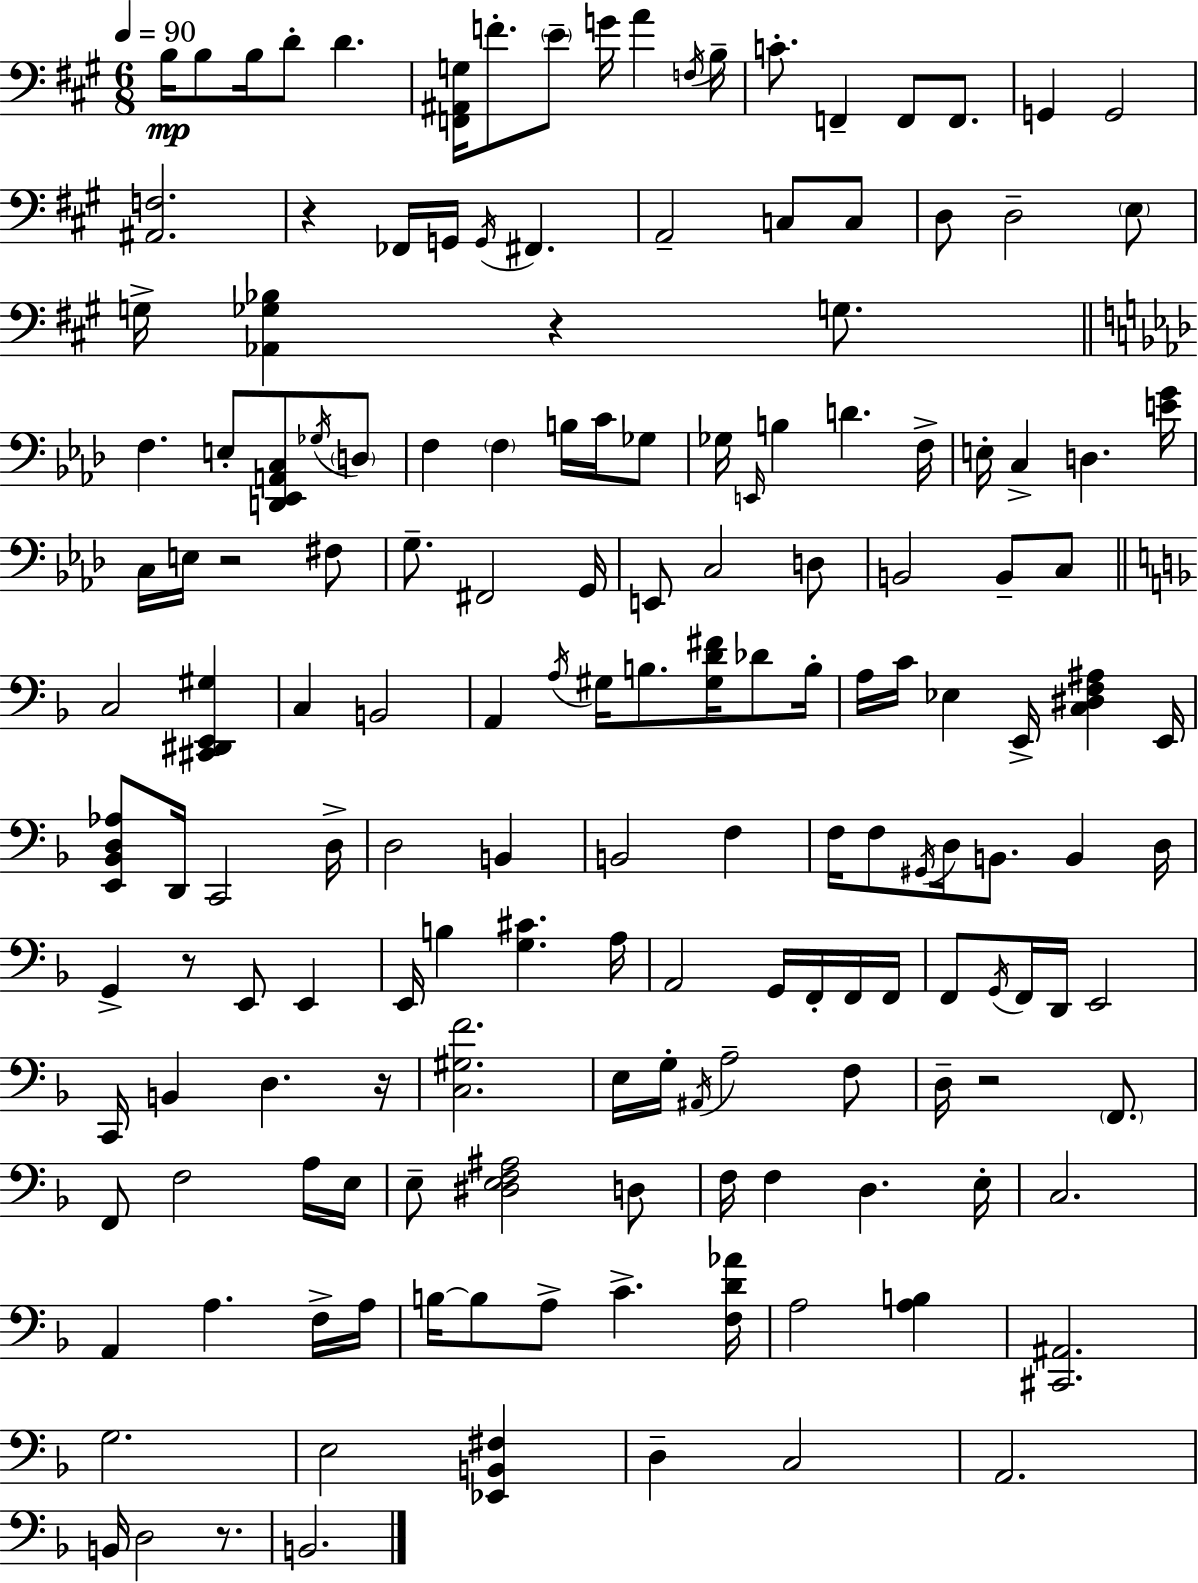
B3/s B3/e B3/s D4/e D4/q. [F2,A#2,G3]/s F4/e. E4/e G4/s A4/q {F3/s} B3/s C4/e. F2/q F2/e F2/e. G2/q G2/h [A#2,F3]/h. R/q Fb2/s G2/s {G2/s} F#2/q. A2/h C3/e C3/e D3/e D3/h E3/e G3/s [Ab2,Gb3,Bb3]/q R/q G3/e. F3/q. E3/e [D2,Eb2,A2,C3]/e {Gb3/s} D3/e F3/q F3/q B3/s C4/s Gb3/e Gb3/s {E2/s} B3/q D4/q. F3/s E3/s C3/q D3/q. [E4,G4]/s C3/s E3/s R/h F#3/e G3/e. F#2/h G2/s E2/e C3/h D3/e B2/h B2/e C3/e C3/h [C#2,D#2,E2,G#3]/q C3/q B2/h A2/q {A3/s} G#3/s B3/e. [G#3,D4,F#4]/s Db4/e B3/s A3/s C4/s Eb3/q E2/s [C3,D#3,F3,A#3]/q E2/s [E2,Bb2,D3,Ab3]/e D2/s C2/h D3/s D3/h B2/q B2/h F3/q F3/s F3/e {G#2/s} D3/s B2/e. B2/q D3/s G2/q R/e E2/e E2/q E2/s B3/q [G3,C#4]/q. A3/s A2/h G2/s F2/s F2/s F2/s F2/e {G2/s} F2/s D2/s E2/h C2/s B2/q D3/q. R/s [C3,G#3,F4]/h. E3/s G3/s {A#2/s} A3/h F3/e D3/s R/h F2/e. F2/e F3/h A3/s E3/s E3/e [D#3,E3,F3,A#3]/h D3/e F3/s F3/q D3/q. E3/s C3/h. A2/q A3/q. F3/s A3/s B3/s B3/e A3/e C4/q. [F3,D4,Ab4]/s A3/h [A3,B3]/q [C#2,A#2]/h. G3/h. E3/h [Eb2,B2,F#3]/q D3/q C3/h A2/h. B2/s D3/h R/e. B2/h.